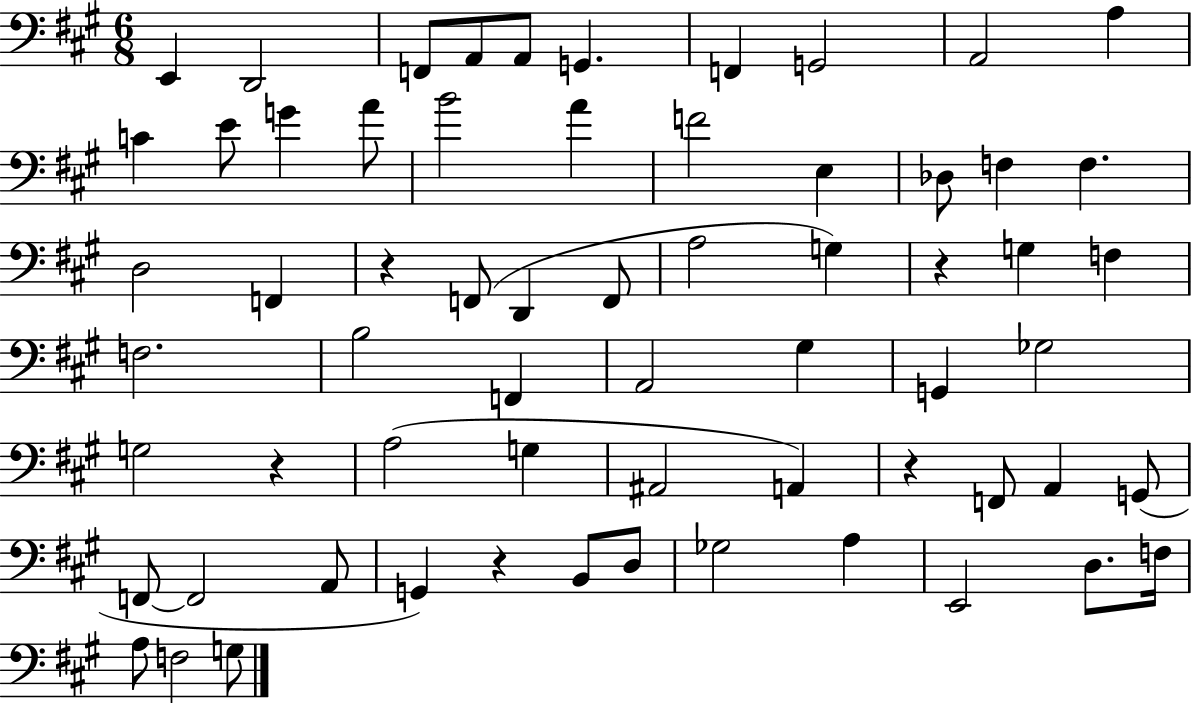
E2/q D2/h F2/e A2/e A2/e G2/q. F2/q G2/h A2/h A3/q C4/q E4/e G4/q A4/e B4/h A4/q F4/h E3/q Db3/e F3/q F3/q. D3/h F2/q R/q F2/e D2/q F2/e A3/h G3/q R/q G3/q F3/q F3/h. B3/h F2/q A2/h G#3/q G2/q Gb3/h G3/h R/q A3/h G3/q A#2/h A2/q R/q F2/e A2/q G2/e F2/e F2/h A2/e G2/q R/q B2/e D3/e Gb3/h A3/q E2/h D3/e. F3/s A3/e F3/h G3/e